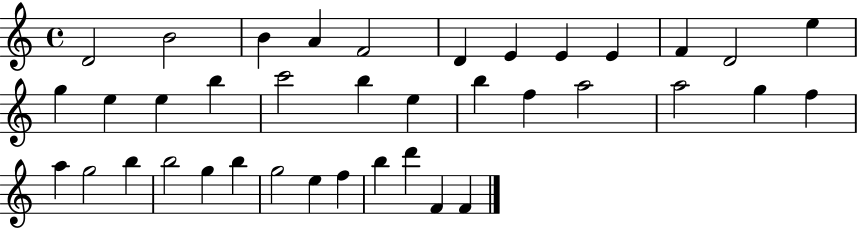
{
  \clef treble
  \time 4/4
  \defaultTimeSignature
  \key c \major
  d'2 b'2 | b'4 a'4 f'2 | d'4 e'4 e'4 e'4 | f'4 d'2 e''4 | \break g''4 e''4 e''4 b''4 | c'''2 b''4 e''4 | b''4 f''4 a''2 | a''2 g''4 f''4 | \break a''4 g''2 b''4 | b''2 g''4 b''4 | g''2 e''4 f''4 | b''4 d'''4 f'4 f'4 | \break \bar "|."
}